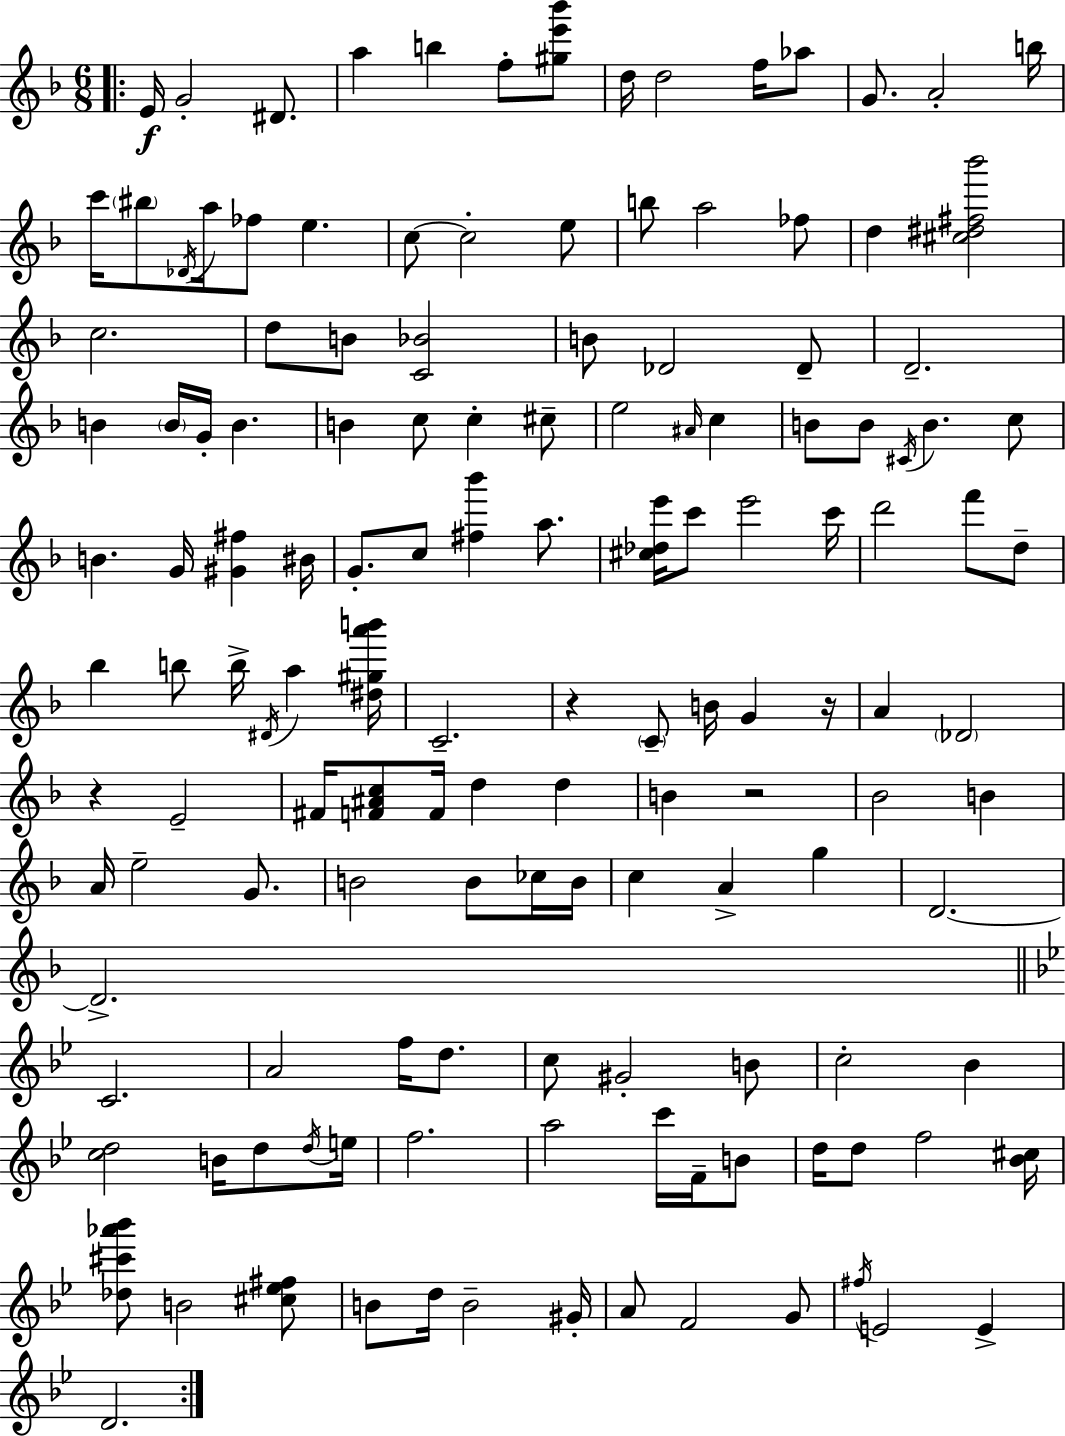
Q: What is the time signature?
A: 6/8